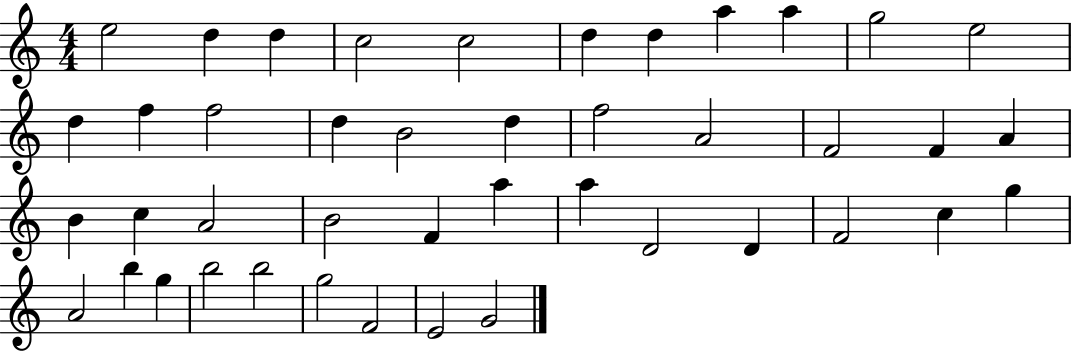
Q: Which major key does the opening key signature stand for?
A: C major